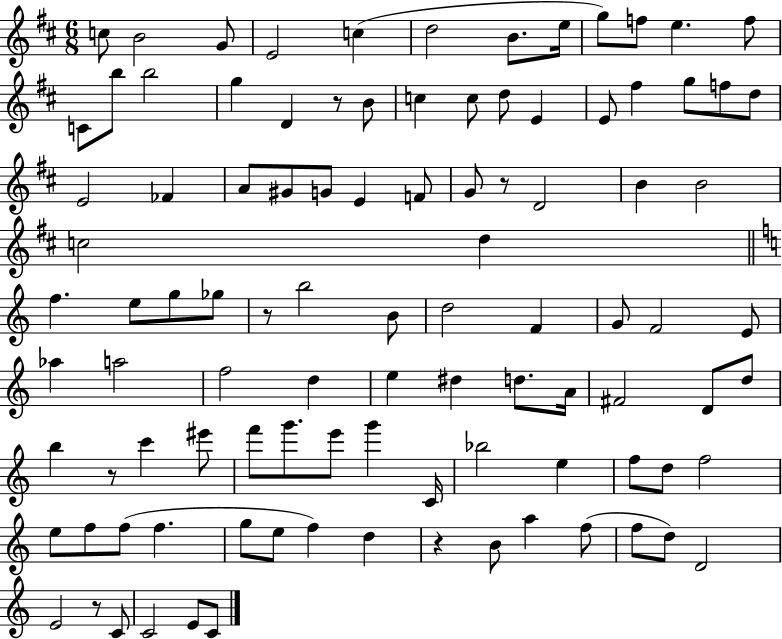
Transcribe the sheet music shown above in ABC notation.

X:1
T:
M:6/8
L:1/8
K:D
=c B4 G | E4 (=c2 | d4 B3/2 e/2 | g) =f e3 =f |
=C b b4 | g2 D2 z B | =c2 =c d E2 | E f2 g =f d |
E4 _F2 | A ^G =G E2 =F | G z D4 | B2 B4 |
=c4 d2 ||
K:C
f3 e g _g | z b4 B | d4 F2 | G F4 E |
_a2 =a4 | f4 d2 | e2 ^d2 =d3/2 A/2 | ^F4 D d |
b2 z c'2 ^e' | f' g'3/2 e' g'2 C/2 | _b4 e2 | f d f4 |
e f (f f3 | g e f2) d2 | z2 B a2 (f | f d) D4 |
E4 z C | C4 E C |]